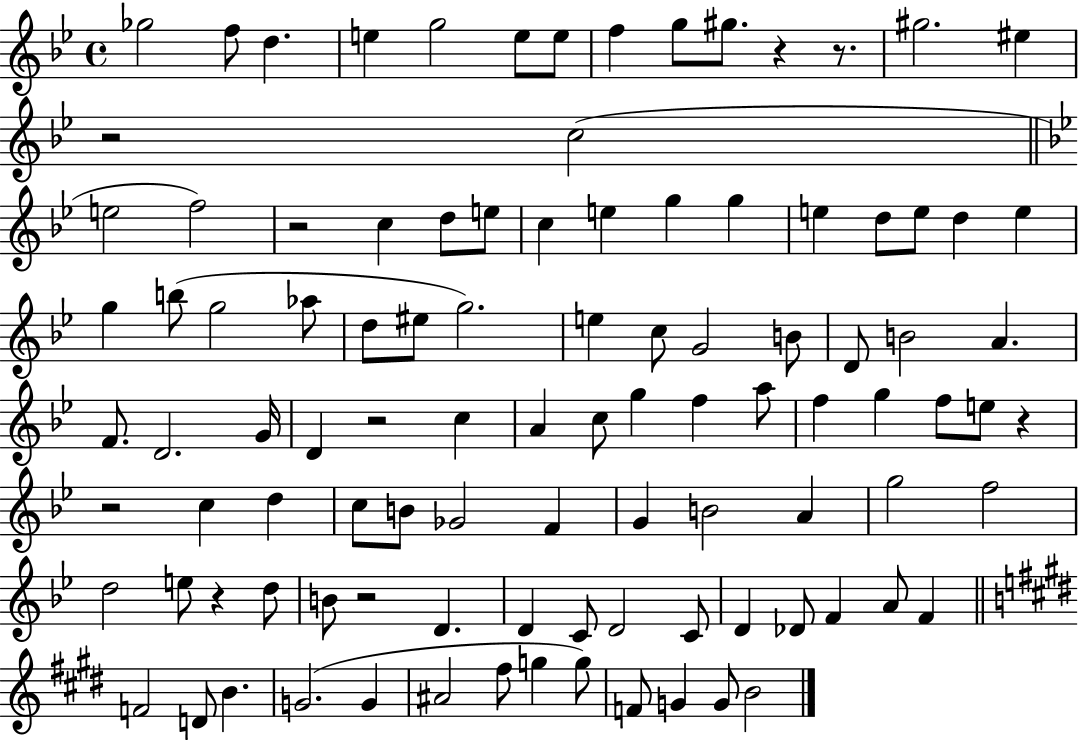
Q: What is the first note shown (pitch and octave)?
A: Gb5